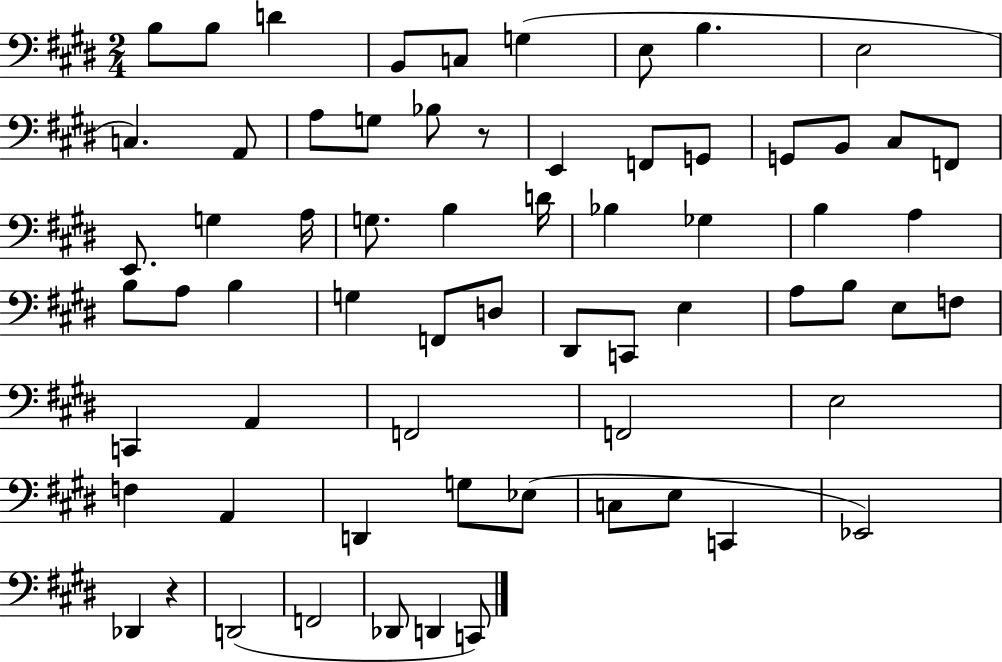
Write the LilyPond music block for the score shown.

{
  \clef bass
  \numericTimeSignature
  \time 2/4
  \key e \major
  b8 b8 d'4 | b,8 c8 g4( | e8 b4. | e2 | \break c4.) a,8 | a8 g8 bes8 r8 | e,4 f,8 g,8 | g,8 b,8 cis8 f,8 | \break e,8. g4 a16 | g8. b4 d'16 | bes4 ges4 | b4 a4 | \break b8 a8 b4 | g4 f,8 d8 | dis,8 c,8 e4 | a8 b8 e8 f8 | \break c,4 a,4 | f,2 | f,2 | e2 | \break f4 a,4 | d,4 g8 ees8( | c8 e8 c,4 | ees,2) | \break des,4 r4 | d,2( | f,2 | des,8 d,4 c,8) | \break \bar "|."
}